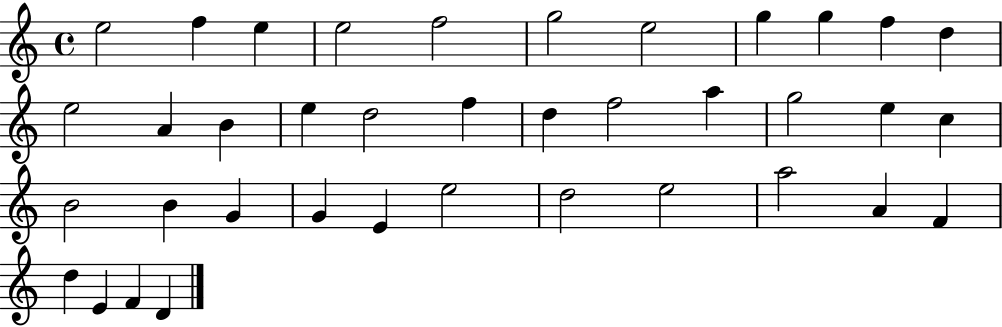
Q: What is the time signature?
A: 4/4